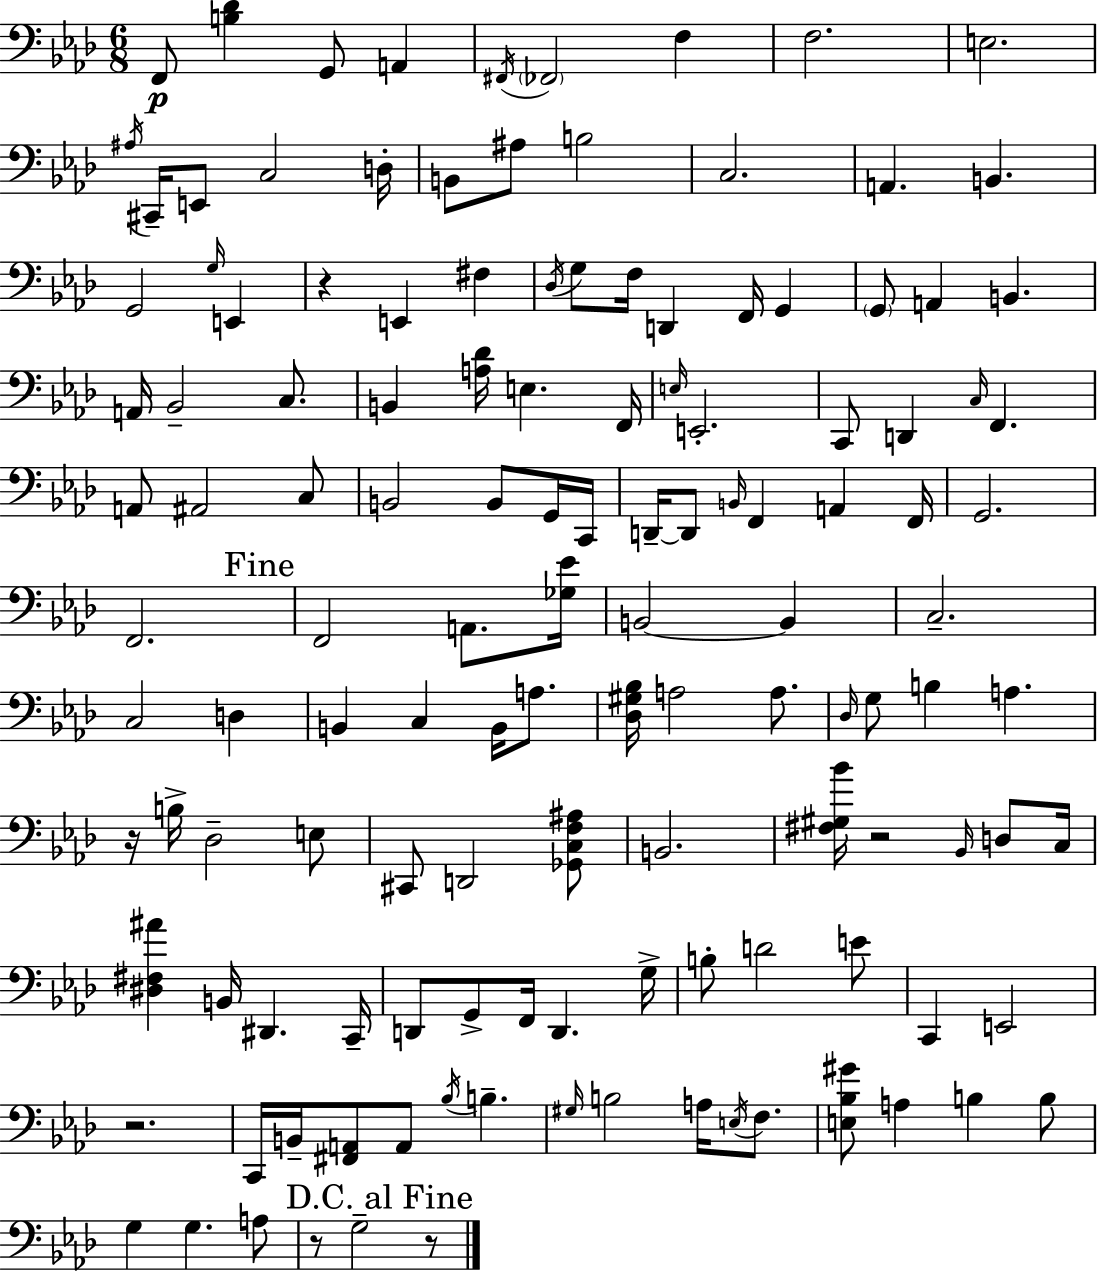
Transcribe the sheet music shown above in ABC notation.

X:1
T:
M:6/8
L:1/8
K:Fm clef=bass
!p!F,, [=B,D]2 G,, =A,,2 | {/^F,,/2} _F,,4 =F,2 | F,6 | =E,6 |
{/^A,/2} !tenuto!^C,,/2 =E,, =C,4 .=D,/2 | =B,, ^A, =B,4 | C,6 | =A,,3 =B,,3 |
G,,4 {G,/2} =E,,2 | z2 =E,,2 ^F,2 | {/D,/2} G, F,/2 =D,,2 F,,/2 G,,2 | G,, =A,,2 =B,,3 |
=A,,/2 !tenuto!B,,4 C,3/2 | =B,,2 [=A,D]/2 =E,3 F,,/2 | {=E,/2} .=E,,6 | C,, =D,,2 {C,/2} F,,3 |
=A,, ^A,,4 C, | =B,,4 =B,, G,,/2 C,,/2 | !tenuto!=D,,/2- =D,, {=B,,/2} F,,2 =A,,2 F,,/2 | G,,6 |
F,,6 "^Fine"| F,,4 =A,,3/2 [_G,E]/2 | =B,,4- =B,,2 | !tenuto!C,6 |
C,4 =D,2 | =B,,2 C,2 =B,,/2 =A,3/2 | [D,^G,B,]/2 =A,4 =A,3/2 | {D,/2} G, =B,2 =A,3 |
z/2 !accent!=B,/2 !tenuto!D,4 =E, | ^C,, =D,,4 [_G,,=C,F,^A,] | =B,,6 | [^F,^G,B]/2 z4 {B,,/2} =D, C,/2 |
[^D,^F,^A]2 =B,,/2 ^D,,3 !tenuto!C,,/2 | =D,, !accent!G,, F,,/2 =D,,3 !accent!G,/2 | .=B, =D4 =E | C,,2 =E,,4 |
z6 | C,,/2 !tenuto!=B,,/2 [^F,,=A,,] =A,, {/_B,/2} !tenuto!=B,3 | {^G,/2} =B,4 =A,/2 {/=E,/2} F,3/2 | [=E,B,^G] =A,2 =B,2 =B, |
G,2 G,3 =A, | z !tenuto!G,4 z "^D.C. al Fine"|]